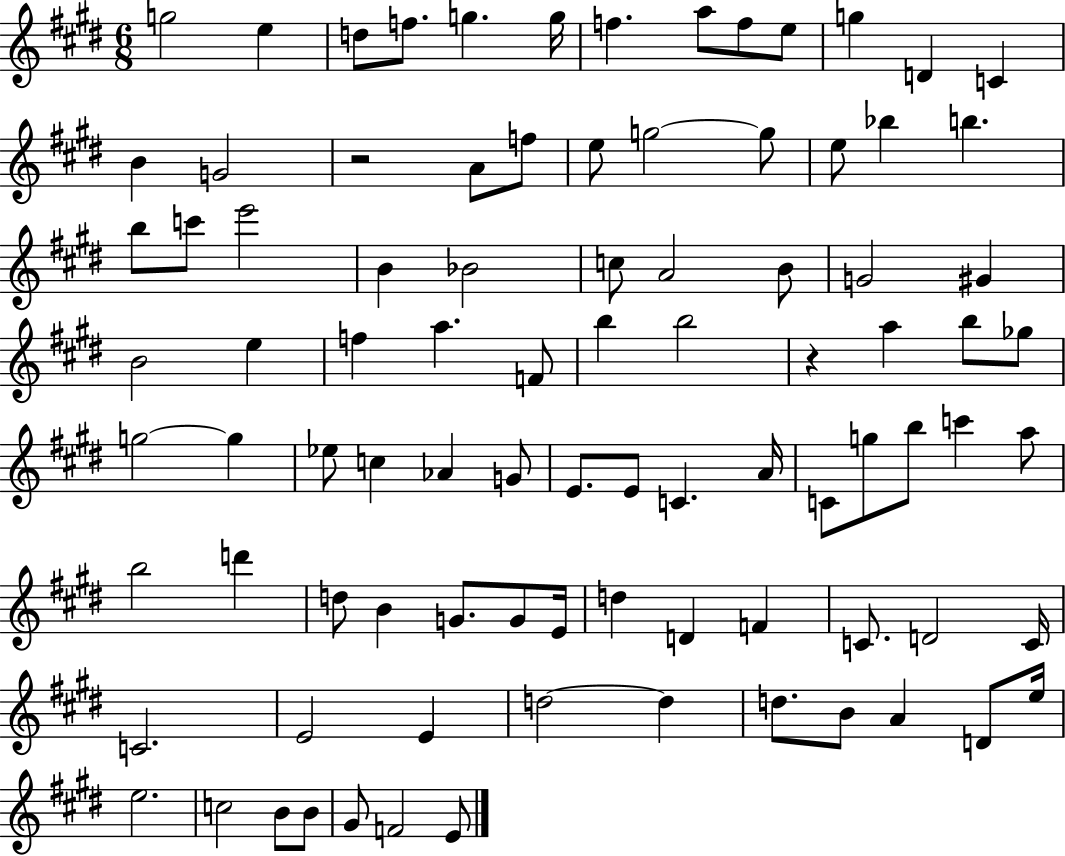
G5/h E5/q D5/e F5/e. G5/q. G5/s F5/q. A5/e F5/e E5/e G5/q D4/q C4/q B4/q G4/h R/h A4/e F5/e E5/e G5/h G5/e E5/e Bb5/q B5/q. B5/e C6/e E6/h B4/q Bb4/h C5/e A4/h B4/e G4/h G#4/q B4/h E5/q F5/q A5/q. F4/e B5/q B5/h R/q A5/q B5/e Gb5/e G5/h G5/q Eb5/e C5/q Ab4/q G4/e E4/e. E4/e C4/q. A4/s C4/e G5/e B5/e C6/q A5/e B5/h D6/q D5/e B4/q G4/e. G4/e E4/s D5/q D4/q F4/q C4/e. D4/h C4/s C4/h. E4/h E4/q D5/h D5/q D5/e. B4/e A4/q D4/e E5/s E5/h. C5/h B4/e B4/e G#4/e F4/h E4/e